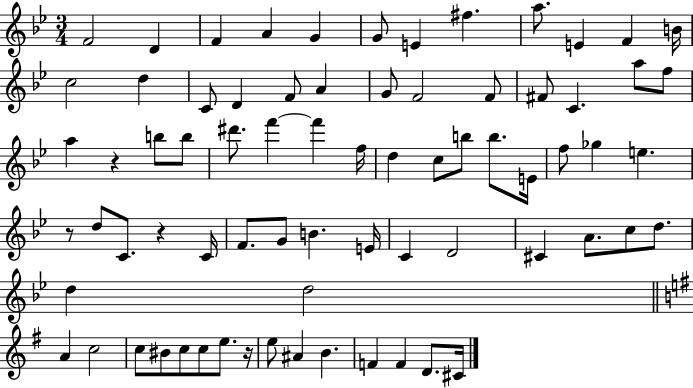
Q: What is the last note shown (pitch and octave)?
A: C#4